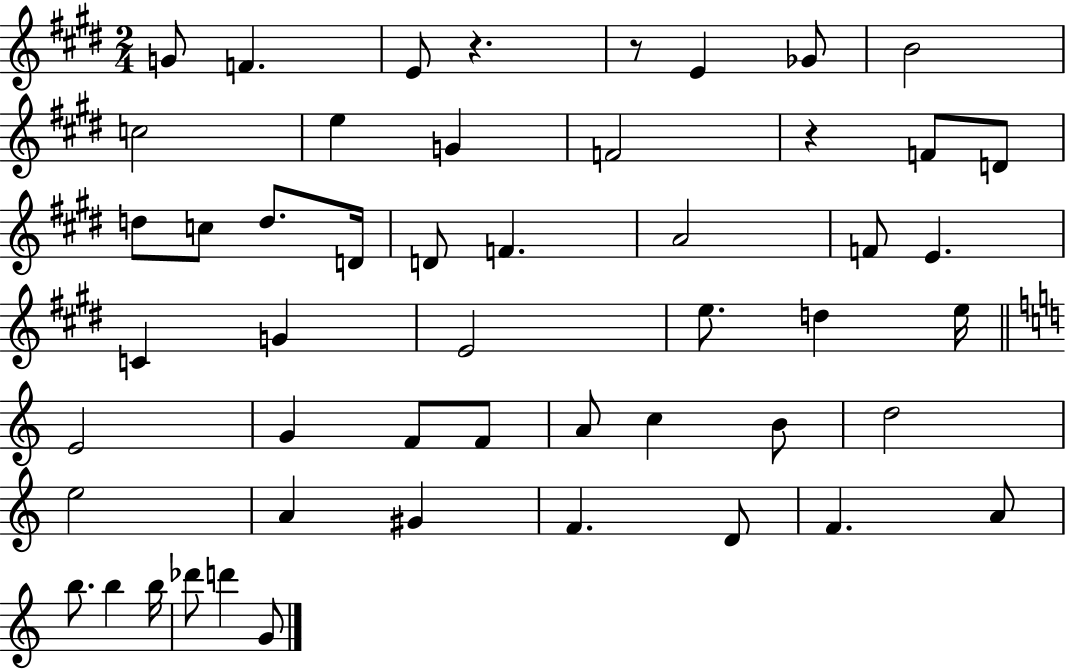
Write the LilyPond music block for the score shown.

{
  \clef treble
  \numericTimeSignature
  \time 2/4
  \key e \major
  g'8 f'4. | e'8 r4. | r8 e'4 ges'8 | b'2 | \break c''2 | e''4 g'4 | f'2 | r4 f'8 d'8 | \break d''8 c''8 d''8. d'16 | d'8 f'4. | a'2 | f'8 e'4. | \break c'4 g'4 | e'2 | e''8. d''4 e''16 | \bar "||" \break \key c \major e'2 | g'4 f'8 f'8 | a'8 c''4 b'8 | d''2 | \break e''2 | a'4 gis'4 | f'4. d'8 | f'4. a'8 | \break b''8. b''4 b''16 | des'''8 d'''4 g'8 | \bar "|."
}